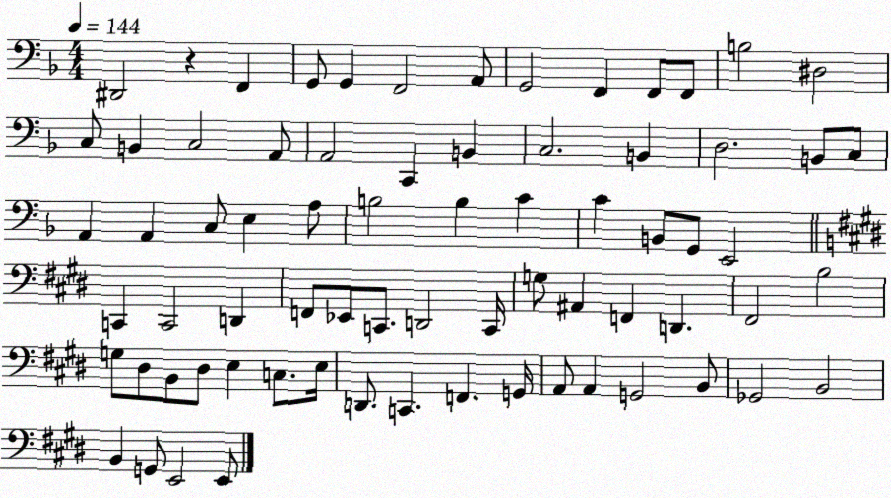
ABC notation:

X:1
T:
M:4/4
L:1/8
Q:1/4=144
K:F clef=bass
^D,,4 z2 F,,2 | G,, G,,2 F,,4 A,, | G,,4 F,,2 F,, F,, | =B,4 ^D,4 |
C, =B,,2 C,4 A,, | A,,4 C,,2 =B,,2 | C,6 =B,,2 | D,6 =B,, C, |
A,,2 A,,2 C, E,2 A, | =B,4 =B,2 C2 | C2 =B,, G,, E,,4 ||
K:E clef=bass
=C,,2 =C,,4 =D,,2 | =F,, _E,, =C,,3/2 =D,,4 =C,,/2 | =G, ^A,,2 =F,,2 =D,,3 | F,,4 B,4 |
=G, D, B,, D, E,2 =C,3/2 E,/2 | =D,,3/2 =C,,3 =F,,3 =G,,/2 | A,, A,,2 =G,,4 B,, | _G,,4 B,,4 |
B,,2 =G,, E,,4 E,, |]